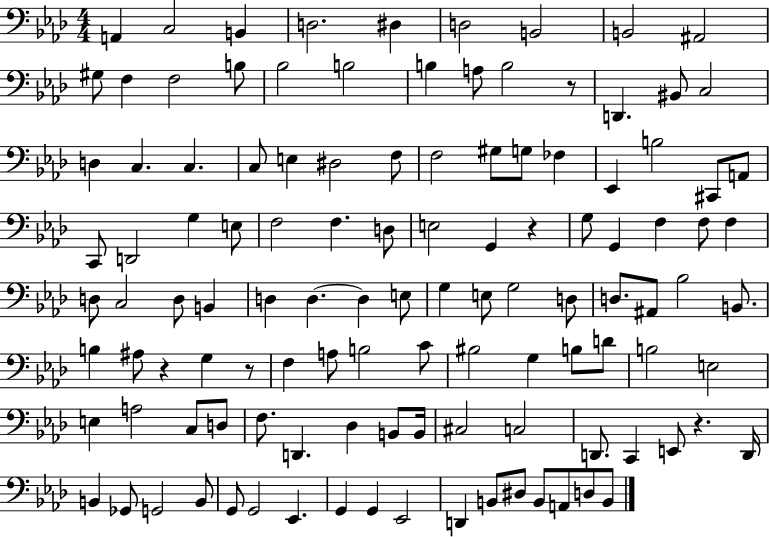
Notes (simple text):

A2/q C3/h B2/q D3/h. D#3/q D3/h B2/h B2/h A#2/h G#3/e F3/q F3/h B3/e Bb3/h B3/h B3/q A3/e B3/h R/e D2/q. B#2/e C3/h D3/q C3/q. C3/q. C3/e E3/q D#3/h F3/e F3/h G#3/e G3/e Fb3/q Eb2/q B3/h C#2/e A2/e C2/e D2/h G3/q E3/e F3/h F3/q. D3/e E3/h G2/q R/q G3/e G2/q F3/q F3/e F3/q D3/e C3/h D3/e B2/q D3/q D3/q. D3/q E3/e G3/q E3/e G3/h D3/e D3/e. A#2/e Bb3/h B2/e. B3/q A#3/e R/q G3/q R/e F3/q A3/e B3/h C4/e B#3/h G3/q B3/e D4/e B3/h E3/h E3/q A3/h C3/e D3/e F3/e. D2/q. Db3/q B2/e B2/s C#3/h C3/h D2/e. C2/q E2/e R/q. D2/s B2/q Gb2/e G2/h B2/e G2/e G2/h Eb2/q. G2/q G2/q Eb2/h D2/q B2/e D#3/e B2/e A2/e D3/e B2/e